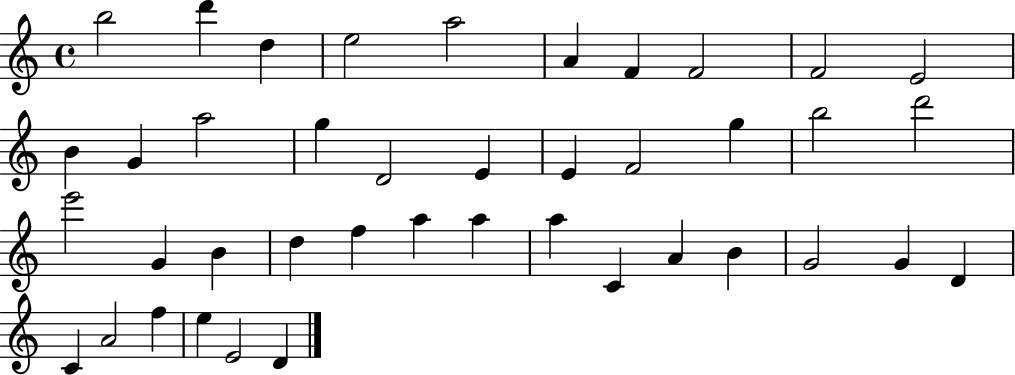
{
  \clef treble
  \time 4/4
  \defaultTimeSignature
  \key c \major
  b''2 d'''4 d''4 | e''2 a''2 | a'4 f'4 f'2 | f'2 e'2 | \break b'4 g'4 a''2 | g''4 d'2 e'4 | e'4 f'2 g''4 | b''2 d'''2 | \break e'''2 g'4 b'4 | d''4 f''4 a''4 a''4 | a''4 c'4 a'4 b'4 | g'2 g'4 d'4 | \break c'4 a'2 f''4 | e''4 e'2 d'4 | \bar "|."
}